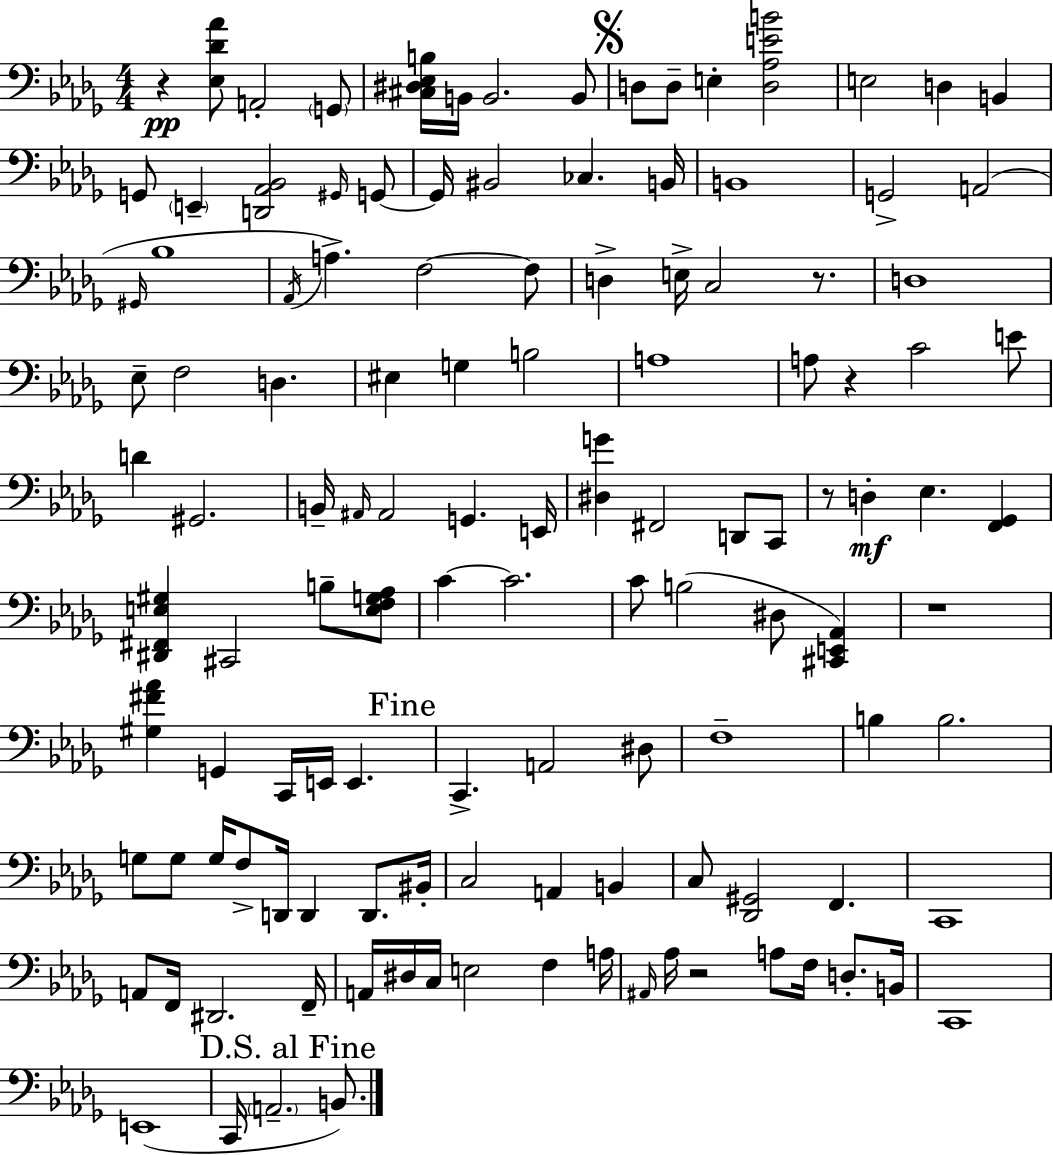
X:1
T:
M:4/4
L:1/8
K:Bbm clef=bass
!pp!z2 [E,DA] .=A,,4 =G,, | [^C,^D,E,=B,]/2 =B,,/2 =B,,6 =B,, !segno!| =D, !tenuto!=D, .=E,2 [=D,A,=E=B]4 | =E,4 =D,2 =B,,2 |
=G,, !tenuto!=E,,2 [=D,,A,,B,,]4 {^G,,/2} =G,,- | =G,,/2 ^B,,4 _C,3 =B,,/2 | =B,,8 | !accent!=G,,4 (=A,,4 |
{^G,,/2} B,8 | {/A,,/2} !accent!=A,3) F,4- F, | !accent!=D,2 !accent!=E,/2 C,4 z3/2 | =D,8 |
!tenuto!E, F,4 =D,3 | ^E,2 =G,2 =B,4 | =A,8 | =A, z2 C4 =E |
=D2 ^G,,6 | !tenuto!=B,,/2 {^A,,/2} ^A,,4 =G,,3 =E,,/2 | [^D,=G]2 ^F,,4 =D,, C,, | z !mf!.=D,2 E,3 [F,,G,,]2 |
[^D,,^F,,=E,^G,]2 ^C,,4 !tenuto!=B, [=E,=F,=G,A,] | C2- C6 | C (=B,4 ^D, [^C,,=E,,A,,]2) | z8 |
[^G,^FA]2 =G,,2 C,,/2 =E,,/2 =E,,3 "^Fine"| !accent!C,,3 =A,,4 ^D, | !tenuto!F,8 | =B,2 =B,6 |
=G, =G, =G,/2 !accent!F, =D,,/2 =D,,2 =D,,3/2 .^B,,/2 | C,4 =A,,2 =B,,2 | C, [D,,^G,,]4 F,,3 | C,,8 |
=A,, F,,/2 ^D,,6 !tenuto!F,,/2 | =A,,/2 ^D,/2 C,/2 =E,4 F,2 =A,/2 | {^A,,/2} _A,/2 z4 =A, F,/2 .=D,3/2 =B,,/2 | C,,8 |
(=E,,8 | C,,/2 !tenuto!=A,,6 =B,,3/2) "^D.S. al Fine"|]